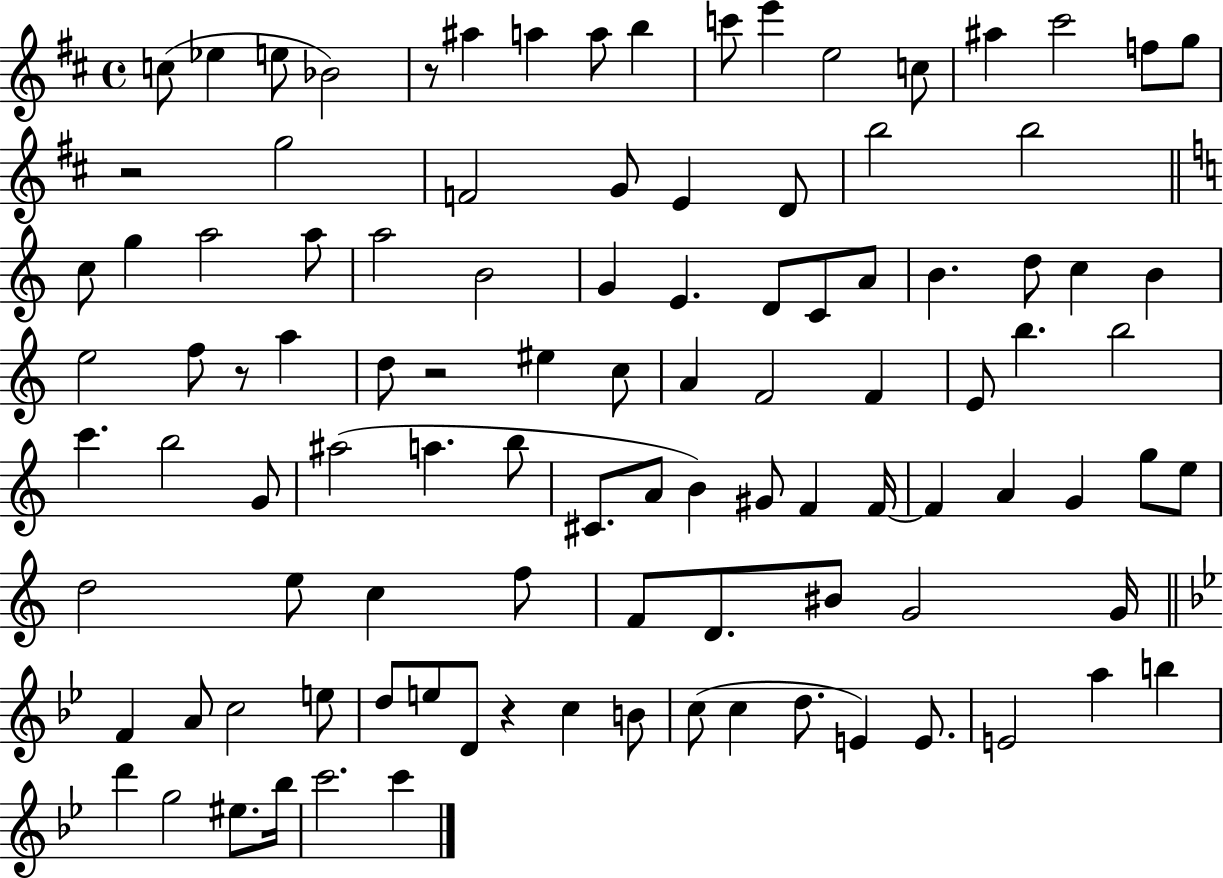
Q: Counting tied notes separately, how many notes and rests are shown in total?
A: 104